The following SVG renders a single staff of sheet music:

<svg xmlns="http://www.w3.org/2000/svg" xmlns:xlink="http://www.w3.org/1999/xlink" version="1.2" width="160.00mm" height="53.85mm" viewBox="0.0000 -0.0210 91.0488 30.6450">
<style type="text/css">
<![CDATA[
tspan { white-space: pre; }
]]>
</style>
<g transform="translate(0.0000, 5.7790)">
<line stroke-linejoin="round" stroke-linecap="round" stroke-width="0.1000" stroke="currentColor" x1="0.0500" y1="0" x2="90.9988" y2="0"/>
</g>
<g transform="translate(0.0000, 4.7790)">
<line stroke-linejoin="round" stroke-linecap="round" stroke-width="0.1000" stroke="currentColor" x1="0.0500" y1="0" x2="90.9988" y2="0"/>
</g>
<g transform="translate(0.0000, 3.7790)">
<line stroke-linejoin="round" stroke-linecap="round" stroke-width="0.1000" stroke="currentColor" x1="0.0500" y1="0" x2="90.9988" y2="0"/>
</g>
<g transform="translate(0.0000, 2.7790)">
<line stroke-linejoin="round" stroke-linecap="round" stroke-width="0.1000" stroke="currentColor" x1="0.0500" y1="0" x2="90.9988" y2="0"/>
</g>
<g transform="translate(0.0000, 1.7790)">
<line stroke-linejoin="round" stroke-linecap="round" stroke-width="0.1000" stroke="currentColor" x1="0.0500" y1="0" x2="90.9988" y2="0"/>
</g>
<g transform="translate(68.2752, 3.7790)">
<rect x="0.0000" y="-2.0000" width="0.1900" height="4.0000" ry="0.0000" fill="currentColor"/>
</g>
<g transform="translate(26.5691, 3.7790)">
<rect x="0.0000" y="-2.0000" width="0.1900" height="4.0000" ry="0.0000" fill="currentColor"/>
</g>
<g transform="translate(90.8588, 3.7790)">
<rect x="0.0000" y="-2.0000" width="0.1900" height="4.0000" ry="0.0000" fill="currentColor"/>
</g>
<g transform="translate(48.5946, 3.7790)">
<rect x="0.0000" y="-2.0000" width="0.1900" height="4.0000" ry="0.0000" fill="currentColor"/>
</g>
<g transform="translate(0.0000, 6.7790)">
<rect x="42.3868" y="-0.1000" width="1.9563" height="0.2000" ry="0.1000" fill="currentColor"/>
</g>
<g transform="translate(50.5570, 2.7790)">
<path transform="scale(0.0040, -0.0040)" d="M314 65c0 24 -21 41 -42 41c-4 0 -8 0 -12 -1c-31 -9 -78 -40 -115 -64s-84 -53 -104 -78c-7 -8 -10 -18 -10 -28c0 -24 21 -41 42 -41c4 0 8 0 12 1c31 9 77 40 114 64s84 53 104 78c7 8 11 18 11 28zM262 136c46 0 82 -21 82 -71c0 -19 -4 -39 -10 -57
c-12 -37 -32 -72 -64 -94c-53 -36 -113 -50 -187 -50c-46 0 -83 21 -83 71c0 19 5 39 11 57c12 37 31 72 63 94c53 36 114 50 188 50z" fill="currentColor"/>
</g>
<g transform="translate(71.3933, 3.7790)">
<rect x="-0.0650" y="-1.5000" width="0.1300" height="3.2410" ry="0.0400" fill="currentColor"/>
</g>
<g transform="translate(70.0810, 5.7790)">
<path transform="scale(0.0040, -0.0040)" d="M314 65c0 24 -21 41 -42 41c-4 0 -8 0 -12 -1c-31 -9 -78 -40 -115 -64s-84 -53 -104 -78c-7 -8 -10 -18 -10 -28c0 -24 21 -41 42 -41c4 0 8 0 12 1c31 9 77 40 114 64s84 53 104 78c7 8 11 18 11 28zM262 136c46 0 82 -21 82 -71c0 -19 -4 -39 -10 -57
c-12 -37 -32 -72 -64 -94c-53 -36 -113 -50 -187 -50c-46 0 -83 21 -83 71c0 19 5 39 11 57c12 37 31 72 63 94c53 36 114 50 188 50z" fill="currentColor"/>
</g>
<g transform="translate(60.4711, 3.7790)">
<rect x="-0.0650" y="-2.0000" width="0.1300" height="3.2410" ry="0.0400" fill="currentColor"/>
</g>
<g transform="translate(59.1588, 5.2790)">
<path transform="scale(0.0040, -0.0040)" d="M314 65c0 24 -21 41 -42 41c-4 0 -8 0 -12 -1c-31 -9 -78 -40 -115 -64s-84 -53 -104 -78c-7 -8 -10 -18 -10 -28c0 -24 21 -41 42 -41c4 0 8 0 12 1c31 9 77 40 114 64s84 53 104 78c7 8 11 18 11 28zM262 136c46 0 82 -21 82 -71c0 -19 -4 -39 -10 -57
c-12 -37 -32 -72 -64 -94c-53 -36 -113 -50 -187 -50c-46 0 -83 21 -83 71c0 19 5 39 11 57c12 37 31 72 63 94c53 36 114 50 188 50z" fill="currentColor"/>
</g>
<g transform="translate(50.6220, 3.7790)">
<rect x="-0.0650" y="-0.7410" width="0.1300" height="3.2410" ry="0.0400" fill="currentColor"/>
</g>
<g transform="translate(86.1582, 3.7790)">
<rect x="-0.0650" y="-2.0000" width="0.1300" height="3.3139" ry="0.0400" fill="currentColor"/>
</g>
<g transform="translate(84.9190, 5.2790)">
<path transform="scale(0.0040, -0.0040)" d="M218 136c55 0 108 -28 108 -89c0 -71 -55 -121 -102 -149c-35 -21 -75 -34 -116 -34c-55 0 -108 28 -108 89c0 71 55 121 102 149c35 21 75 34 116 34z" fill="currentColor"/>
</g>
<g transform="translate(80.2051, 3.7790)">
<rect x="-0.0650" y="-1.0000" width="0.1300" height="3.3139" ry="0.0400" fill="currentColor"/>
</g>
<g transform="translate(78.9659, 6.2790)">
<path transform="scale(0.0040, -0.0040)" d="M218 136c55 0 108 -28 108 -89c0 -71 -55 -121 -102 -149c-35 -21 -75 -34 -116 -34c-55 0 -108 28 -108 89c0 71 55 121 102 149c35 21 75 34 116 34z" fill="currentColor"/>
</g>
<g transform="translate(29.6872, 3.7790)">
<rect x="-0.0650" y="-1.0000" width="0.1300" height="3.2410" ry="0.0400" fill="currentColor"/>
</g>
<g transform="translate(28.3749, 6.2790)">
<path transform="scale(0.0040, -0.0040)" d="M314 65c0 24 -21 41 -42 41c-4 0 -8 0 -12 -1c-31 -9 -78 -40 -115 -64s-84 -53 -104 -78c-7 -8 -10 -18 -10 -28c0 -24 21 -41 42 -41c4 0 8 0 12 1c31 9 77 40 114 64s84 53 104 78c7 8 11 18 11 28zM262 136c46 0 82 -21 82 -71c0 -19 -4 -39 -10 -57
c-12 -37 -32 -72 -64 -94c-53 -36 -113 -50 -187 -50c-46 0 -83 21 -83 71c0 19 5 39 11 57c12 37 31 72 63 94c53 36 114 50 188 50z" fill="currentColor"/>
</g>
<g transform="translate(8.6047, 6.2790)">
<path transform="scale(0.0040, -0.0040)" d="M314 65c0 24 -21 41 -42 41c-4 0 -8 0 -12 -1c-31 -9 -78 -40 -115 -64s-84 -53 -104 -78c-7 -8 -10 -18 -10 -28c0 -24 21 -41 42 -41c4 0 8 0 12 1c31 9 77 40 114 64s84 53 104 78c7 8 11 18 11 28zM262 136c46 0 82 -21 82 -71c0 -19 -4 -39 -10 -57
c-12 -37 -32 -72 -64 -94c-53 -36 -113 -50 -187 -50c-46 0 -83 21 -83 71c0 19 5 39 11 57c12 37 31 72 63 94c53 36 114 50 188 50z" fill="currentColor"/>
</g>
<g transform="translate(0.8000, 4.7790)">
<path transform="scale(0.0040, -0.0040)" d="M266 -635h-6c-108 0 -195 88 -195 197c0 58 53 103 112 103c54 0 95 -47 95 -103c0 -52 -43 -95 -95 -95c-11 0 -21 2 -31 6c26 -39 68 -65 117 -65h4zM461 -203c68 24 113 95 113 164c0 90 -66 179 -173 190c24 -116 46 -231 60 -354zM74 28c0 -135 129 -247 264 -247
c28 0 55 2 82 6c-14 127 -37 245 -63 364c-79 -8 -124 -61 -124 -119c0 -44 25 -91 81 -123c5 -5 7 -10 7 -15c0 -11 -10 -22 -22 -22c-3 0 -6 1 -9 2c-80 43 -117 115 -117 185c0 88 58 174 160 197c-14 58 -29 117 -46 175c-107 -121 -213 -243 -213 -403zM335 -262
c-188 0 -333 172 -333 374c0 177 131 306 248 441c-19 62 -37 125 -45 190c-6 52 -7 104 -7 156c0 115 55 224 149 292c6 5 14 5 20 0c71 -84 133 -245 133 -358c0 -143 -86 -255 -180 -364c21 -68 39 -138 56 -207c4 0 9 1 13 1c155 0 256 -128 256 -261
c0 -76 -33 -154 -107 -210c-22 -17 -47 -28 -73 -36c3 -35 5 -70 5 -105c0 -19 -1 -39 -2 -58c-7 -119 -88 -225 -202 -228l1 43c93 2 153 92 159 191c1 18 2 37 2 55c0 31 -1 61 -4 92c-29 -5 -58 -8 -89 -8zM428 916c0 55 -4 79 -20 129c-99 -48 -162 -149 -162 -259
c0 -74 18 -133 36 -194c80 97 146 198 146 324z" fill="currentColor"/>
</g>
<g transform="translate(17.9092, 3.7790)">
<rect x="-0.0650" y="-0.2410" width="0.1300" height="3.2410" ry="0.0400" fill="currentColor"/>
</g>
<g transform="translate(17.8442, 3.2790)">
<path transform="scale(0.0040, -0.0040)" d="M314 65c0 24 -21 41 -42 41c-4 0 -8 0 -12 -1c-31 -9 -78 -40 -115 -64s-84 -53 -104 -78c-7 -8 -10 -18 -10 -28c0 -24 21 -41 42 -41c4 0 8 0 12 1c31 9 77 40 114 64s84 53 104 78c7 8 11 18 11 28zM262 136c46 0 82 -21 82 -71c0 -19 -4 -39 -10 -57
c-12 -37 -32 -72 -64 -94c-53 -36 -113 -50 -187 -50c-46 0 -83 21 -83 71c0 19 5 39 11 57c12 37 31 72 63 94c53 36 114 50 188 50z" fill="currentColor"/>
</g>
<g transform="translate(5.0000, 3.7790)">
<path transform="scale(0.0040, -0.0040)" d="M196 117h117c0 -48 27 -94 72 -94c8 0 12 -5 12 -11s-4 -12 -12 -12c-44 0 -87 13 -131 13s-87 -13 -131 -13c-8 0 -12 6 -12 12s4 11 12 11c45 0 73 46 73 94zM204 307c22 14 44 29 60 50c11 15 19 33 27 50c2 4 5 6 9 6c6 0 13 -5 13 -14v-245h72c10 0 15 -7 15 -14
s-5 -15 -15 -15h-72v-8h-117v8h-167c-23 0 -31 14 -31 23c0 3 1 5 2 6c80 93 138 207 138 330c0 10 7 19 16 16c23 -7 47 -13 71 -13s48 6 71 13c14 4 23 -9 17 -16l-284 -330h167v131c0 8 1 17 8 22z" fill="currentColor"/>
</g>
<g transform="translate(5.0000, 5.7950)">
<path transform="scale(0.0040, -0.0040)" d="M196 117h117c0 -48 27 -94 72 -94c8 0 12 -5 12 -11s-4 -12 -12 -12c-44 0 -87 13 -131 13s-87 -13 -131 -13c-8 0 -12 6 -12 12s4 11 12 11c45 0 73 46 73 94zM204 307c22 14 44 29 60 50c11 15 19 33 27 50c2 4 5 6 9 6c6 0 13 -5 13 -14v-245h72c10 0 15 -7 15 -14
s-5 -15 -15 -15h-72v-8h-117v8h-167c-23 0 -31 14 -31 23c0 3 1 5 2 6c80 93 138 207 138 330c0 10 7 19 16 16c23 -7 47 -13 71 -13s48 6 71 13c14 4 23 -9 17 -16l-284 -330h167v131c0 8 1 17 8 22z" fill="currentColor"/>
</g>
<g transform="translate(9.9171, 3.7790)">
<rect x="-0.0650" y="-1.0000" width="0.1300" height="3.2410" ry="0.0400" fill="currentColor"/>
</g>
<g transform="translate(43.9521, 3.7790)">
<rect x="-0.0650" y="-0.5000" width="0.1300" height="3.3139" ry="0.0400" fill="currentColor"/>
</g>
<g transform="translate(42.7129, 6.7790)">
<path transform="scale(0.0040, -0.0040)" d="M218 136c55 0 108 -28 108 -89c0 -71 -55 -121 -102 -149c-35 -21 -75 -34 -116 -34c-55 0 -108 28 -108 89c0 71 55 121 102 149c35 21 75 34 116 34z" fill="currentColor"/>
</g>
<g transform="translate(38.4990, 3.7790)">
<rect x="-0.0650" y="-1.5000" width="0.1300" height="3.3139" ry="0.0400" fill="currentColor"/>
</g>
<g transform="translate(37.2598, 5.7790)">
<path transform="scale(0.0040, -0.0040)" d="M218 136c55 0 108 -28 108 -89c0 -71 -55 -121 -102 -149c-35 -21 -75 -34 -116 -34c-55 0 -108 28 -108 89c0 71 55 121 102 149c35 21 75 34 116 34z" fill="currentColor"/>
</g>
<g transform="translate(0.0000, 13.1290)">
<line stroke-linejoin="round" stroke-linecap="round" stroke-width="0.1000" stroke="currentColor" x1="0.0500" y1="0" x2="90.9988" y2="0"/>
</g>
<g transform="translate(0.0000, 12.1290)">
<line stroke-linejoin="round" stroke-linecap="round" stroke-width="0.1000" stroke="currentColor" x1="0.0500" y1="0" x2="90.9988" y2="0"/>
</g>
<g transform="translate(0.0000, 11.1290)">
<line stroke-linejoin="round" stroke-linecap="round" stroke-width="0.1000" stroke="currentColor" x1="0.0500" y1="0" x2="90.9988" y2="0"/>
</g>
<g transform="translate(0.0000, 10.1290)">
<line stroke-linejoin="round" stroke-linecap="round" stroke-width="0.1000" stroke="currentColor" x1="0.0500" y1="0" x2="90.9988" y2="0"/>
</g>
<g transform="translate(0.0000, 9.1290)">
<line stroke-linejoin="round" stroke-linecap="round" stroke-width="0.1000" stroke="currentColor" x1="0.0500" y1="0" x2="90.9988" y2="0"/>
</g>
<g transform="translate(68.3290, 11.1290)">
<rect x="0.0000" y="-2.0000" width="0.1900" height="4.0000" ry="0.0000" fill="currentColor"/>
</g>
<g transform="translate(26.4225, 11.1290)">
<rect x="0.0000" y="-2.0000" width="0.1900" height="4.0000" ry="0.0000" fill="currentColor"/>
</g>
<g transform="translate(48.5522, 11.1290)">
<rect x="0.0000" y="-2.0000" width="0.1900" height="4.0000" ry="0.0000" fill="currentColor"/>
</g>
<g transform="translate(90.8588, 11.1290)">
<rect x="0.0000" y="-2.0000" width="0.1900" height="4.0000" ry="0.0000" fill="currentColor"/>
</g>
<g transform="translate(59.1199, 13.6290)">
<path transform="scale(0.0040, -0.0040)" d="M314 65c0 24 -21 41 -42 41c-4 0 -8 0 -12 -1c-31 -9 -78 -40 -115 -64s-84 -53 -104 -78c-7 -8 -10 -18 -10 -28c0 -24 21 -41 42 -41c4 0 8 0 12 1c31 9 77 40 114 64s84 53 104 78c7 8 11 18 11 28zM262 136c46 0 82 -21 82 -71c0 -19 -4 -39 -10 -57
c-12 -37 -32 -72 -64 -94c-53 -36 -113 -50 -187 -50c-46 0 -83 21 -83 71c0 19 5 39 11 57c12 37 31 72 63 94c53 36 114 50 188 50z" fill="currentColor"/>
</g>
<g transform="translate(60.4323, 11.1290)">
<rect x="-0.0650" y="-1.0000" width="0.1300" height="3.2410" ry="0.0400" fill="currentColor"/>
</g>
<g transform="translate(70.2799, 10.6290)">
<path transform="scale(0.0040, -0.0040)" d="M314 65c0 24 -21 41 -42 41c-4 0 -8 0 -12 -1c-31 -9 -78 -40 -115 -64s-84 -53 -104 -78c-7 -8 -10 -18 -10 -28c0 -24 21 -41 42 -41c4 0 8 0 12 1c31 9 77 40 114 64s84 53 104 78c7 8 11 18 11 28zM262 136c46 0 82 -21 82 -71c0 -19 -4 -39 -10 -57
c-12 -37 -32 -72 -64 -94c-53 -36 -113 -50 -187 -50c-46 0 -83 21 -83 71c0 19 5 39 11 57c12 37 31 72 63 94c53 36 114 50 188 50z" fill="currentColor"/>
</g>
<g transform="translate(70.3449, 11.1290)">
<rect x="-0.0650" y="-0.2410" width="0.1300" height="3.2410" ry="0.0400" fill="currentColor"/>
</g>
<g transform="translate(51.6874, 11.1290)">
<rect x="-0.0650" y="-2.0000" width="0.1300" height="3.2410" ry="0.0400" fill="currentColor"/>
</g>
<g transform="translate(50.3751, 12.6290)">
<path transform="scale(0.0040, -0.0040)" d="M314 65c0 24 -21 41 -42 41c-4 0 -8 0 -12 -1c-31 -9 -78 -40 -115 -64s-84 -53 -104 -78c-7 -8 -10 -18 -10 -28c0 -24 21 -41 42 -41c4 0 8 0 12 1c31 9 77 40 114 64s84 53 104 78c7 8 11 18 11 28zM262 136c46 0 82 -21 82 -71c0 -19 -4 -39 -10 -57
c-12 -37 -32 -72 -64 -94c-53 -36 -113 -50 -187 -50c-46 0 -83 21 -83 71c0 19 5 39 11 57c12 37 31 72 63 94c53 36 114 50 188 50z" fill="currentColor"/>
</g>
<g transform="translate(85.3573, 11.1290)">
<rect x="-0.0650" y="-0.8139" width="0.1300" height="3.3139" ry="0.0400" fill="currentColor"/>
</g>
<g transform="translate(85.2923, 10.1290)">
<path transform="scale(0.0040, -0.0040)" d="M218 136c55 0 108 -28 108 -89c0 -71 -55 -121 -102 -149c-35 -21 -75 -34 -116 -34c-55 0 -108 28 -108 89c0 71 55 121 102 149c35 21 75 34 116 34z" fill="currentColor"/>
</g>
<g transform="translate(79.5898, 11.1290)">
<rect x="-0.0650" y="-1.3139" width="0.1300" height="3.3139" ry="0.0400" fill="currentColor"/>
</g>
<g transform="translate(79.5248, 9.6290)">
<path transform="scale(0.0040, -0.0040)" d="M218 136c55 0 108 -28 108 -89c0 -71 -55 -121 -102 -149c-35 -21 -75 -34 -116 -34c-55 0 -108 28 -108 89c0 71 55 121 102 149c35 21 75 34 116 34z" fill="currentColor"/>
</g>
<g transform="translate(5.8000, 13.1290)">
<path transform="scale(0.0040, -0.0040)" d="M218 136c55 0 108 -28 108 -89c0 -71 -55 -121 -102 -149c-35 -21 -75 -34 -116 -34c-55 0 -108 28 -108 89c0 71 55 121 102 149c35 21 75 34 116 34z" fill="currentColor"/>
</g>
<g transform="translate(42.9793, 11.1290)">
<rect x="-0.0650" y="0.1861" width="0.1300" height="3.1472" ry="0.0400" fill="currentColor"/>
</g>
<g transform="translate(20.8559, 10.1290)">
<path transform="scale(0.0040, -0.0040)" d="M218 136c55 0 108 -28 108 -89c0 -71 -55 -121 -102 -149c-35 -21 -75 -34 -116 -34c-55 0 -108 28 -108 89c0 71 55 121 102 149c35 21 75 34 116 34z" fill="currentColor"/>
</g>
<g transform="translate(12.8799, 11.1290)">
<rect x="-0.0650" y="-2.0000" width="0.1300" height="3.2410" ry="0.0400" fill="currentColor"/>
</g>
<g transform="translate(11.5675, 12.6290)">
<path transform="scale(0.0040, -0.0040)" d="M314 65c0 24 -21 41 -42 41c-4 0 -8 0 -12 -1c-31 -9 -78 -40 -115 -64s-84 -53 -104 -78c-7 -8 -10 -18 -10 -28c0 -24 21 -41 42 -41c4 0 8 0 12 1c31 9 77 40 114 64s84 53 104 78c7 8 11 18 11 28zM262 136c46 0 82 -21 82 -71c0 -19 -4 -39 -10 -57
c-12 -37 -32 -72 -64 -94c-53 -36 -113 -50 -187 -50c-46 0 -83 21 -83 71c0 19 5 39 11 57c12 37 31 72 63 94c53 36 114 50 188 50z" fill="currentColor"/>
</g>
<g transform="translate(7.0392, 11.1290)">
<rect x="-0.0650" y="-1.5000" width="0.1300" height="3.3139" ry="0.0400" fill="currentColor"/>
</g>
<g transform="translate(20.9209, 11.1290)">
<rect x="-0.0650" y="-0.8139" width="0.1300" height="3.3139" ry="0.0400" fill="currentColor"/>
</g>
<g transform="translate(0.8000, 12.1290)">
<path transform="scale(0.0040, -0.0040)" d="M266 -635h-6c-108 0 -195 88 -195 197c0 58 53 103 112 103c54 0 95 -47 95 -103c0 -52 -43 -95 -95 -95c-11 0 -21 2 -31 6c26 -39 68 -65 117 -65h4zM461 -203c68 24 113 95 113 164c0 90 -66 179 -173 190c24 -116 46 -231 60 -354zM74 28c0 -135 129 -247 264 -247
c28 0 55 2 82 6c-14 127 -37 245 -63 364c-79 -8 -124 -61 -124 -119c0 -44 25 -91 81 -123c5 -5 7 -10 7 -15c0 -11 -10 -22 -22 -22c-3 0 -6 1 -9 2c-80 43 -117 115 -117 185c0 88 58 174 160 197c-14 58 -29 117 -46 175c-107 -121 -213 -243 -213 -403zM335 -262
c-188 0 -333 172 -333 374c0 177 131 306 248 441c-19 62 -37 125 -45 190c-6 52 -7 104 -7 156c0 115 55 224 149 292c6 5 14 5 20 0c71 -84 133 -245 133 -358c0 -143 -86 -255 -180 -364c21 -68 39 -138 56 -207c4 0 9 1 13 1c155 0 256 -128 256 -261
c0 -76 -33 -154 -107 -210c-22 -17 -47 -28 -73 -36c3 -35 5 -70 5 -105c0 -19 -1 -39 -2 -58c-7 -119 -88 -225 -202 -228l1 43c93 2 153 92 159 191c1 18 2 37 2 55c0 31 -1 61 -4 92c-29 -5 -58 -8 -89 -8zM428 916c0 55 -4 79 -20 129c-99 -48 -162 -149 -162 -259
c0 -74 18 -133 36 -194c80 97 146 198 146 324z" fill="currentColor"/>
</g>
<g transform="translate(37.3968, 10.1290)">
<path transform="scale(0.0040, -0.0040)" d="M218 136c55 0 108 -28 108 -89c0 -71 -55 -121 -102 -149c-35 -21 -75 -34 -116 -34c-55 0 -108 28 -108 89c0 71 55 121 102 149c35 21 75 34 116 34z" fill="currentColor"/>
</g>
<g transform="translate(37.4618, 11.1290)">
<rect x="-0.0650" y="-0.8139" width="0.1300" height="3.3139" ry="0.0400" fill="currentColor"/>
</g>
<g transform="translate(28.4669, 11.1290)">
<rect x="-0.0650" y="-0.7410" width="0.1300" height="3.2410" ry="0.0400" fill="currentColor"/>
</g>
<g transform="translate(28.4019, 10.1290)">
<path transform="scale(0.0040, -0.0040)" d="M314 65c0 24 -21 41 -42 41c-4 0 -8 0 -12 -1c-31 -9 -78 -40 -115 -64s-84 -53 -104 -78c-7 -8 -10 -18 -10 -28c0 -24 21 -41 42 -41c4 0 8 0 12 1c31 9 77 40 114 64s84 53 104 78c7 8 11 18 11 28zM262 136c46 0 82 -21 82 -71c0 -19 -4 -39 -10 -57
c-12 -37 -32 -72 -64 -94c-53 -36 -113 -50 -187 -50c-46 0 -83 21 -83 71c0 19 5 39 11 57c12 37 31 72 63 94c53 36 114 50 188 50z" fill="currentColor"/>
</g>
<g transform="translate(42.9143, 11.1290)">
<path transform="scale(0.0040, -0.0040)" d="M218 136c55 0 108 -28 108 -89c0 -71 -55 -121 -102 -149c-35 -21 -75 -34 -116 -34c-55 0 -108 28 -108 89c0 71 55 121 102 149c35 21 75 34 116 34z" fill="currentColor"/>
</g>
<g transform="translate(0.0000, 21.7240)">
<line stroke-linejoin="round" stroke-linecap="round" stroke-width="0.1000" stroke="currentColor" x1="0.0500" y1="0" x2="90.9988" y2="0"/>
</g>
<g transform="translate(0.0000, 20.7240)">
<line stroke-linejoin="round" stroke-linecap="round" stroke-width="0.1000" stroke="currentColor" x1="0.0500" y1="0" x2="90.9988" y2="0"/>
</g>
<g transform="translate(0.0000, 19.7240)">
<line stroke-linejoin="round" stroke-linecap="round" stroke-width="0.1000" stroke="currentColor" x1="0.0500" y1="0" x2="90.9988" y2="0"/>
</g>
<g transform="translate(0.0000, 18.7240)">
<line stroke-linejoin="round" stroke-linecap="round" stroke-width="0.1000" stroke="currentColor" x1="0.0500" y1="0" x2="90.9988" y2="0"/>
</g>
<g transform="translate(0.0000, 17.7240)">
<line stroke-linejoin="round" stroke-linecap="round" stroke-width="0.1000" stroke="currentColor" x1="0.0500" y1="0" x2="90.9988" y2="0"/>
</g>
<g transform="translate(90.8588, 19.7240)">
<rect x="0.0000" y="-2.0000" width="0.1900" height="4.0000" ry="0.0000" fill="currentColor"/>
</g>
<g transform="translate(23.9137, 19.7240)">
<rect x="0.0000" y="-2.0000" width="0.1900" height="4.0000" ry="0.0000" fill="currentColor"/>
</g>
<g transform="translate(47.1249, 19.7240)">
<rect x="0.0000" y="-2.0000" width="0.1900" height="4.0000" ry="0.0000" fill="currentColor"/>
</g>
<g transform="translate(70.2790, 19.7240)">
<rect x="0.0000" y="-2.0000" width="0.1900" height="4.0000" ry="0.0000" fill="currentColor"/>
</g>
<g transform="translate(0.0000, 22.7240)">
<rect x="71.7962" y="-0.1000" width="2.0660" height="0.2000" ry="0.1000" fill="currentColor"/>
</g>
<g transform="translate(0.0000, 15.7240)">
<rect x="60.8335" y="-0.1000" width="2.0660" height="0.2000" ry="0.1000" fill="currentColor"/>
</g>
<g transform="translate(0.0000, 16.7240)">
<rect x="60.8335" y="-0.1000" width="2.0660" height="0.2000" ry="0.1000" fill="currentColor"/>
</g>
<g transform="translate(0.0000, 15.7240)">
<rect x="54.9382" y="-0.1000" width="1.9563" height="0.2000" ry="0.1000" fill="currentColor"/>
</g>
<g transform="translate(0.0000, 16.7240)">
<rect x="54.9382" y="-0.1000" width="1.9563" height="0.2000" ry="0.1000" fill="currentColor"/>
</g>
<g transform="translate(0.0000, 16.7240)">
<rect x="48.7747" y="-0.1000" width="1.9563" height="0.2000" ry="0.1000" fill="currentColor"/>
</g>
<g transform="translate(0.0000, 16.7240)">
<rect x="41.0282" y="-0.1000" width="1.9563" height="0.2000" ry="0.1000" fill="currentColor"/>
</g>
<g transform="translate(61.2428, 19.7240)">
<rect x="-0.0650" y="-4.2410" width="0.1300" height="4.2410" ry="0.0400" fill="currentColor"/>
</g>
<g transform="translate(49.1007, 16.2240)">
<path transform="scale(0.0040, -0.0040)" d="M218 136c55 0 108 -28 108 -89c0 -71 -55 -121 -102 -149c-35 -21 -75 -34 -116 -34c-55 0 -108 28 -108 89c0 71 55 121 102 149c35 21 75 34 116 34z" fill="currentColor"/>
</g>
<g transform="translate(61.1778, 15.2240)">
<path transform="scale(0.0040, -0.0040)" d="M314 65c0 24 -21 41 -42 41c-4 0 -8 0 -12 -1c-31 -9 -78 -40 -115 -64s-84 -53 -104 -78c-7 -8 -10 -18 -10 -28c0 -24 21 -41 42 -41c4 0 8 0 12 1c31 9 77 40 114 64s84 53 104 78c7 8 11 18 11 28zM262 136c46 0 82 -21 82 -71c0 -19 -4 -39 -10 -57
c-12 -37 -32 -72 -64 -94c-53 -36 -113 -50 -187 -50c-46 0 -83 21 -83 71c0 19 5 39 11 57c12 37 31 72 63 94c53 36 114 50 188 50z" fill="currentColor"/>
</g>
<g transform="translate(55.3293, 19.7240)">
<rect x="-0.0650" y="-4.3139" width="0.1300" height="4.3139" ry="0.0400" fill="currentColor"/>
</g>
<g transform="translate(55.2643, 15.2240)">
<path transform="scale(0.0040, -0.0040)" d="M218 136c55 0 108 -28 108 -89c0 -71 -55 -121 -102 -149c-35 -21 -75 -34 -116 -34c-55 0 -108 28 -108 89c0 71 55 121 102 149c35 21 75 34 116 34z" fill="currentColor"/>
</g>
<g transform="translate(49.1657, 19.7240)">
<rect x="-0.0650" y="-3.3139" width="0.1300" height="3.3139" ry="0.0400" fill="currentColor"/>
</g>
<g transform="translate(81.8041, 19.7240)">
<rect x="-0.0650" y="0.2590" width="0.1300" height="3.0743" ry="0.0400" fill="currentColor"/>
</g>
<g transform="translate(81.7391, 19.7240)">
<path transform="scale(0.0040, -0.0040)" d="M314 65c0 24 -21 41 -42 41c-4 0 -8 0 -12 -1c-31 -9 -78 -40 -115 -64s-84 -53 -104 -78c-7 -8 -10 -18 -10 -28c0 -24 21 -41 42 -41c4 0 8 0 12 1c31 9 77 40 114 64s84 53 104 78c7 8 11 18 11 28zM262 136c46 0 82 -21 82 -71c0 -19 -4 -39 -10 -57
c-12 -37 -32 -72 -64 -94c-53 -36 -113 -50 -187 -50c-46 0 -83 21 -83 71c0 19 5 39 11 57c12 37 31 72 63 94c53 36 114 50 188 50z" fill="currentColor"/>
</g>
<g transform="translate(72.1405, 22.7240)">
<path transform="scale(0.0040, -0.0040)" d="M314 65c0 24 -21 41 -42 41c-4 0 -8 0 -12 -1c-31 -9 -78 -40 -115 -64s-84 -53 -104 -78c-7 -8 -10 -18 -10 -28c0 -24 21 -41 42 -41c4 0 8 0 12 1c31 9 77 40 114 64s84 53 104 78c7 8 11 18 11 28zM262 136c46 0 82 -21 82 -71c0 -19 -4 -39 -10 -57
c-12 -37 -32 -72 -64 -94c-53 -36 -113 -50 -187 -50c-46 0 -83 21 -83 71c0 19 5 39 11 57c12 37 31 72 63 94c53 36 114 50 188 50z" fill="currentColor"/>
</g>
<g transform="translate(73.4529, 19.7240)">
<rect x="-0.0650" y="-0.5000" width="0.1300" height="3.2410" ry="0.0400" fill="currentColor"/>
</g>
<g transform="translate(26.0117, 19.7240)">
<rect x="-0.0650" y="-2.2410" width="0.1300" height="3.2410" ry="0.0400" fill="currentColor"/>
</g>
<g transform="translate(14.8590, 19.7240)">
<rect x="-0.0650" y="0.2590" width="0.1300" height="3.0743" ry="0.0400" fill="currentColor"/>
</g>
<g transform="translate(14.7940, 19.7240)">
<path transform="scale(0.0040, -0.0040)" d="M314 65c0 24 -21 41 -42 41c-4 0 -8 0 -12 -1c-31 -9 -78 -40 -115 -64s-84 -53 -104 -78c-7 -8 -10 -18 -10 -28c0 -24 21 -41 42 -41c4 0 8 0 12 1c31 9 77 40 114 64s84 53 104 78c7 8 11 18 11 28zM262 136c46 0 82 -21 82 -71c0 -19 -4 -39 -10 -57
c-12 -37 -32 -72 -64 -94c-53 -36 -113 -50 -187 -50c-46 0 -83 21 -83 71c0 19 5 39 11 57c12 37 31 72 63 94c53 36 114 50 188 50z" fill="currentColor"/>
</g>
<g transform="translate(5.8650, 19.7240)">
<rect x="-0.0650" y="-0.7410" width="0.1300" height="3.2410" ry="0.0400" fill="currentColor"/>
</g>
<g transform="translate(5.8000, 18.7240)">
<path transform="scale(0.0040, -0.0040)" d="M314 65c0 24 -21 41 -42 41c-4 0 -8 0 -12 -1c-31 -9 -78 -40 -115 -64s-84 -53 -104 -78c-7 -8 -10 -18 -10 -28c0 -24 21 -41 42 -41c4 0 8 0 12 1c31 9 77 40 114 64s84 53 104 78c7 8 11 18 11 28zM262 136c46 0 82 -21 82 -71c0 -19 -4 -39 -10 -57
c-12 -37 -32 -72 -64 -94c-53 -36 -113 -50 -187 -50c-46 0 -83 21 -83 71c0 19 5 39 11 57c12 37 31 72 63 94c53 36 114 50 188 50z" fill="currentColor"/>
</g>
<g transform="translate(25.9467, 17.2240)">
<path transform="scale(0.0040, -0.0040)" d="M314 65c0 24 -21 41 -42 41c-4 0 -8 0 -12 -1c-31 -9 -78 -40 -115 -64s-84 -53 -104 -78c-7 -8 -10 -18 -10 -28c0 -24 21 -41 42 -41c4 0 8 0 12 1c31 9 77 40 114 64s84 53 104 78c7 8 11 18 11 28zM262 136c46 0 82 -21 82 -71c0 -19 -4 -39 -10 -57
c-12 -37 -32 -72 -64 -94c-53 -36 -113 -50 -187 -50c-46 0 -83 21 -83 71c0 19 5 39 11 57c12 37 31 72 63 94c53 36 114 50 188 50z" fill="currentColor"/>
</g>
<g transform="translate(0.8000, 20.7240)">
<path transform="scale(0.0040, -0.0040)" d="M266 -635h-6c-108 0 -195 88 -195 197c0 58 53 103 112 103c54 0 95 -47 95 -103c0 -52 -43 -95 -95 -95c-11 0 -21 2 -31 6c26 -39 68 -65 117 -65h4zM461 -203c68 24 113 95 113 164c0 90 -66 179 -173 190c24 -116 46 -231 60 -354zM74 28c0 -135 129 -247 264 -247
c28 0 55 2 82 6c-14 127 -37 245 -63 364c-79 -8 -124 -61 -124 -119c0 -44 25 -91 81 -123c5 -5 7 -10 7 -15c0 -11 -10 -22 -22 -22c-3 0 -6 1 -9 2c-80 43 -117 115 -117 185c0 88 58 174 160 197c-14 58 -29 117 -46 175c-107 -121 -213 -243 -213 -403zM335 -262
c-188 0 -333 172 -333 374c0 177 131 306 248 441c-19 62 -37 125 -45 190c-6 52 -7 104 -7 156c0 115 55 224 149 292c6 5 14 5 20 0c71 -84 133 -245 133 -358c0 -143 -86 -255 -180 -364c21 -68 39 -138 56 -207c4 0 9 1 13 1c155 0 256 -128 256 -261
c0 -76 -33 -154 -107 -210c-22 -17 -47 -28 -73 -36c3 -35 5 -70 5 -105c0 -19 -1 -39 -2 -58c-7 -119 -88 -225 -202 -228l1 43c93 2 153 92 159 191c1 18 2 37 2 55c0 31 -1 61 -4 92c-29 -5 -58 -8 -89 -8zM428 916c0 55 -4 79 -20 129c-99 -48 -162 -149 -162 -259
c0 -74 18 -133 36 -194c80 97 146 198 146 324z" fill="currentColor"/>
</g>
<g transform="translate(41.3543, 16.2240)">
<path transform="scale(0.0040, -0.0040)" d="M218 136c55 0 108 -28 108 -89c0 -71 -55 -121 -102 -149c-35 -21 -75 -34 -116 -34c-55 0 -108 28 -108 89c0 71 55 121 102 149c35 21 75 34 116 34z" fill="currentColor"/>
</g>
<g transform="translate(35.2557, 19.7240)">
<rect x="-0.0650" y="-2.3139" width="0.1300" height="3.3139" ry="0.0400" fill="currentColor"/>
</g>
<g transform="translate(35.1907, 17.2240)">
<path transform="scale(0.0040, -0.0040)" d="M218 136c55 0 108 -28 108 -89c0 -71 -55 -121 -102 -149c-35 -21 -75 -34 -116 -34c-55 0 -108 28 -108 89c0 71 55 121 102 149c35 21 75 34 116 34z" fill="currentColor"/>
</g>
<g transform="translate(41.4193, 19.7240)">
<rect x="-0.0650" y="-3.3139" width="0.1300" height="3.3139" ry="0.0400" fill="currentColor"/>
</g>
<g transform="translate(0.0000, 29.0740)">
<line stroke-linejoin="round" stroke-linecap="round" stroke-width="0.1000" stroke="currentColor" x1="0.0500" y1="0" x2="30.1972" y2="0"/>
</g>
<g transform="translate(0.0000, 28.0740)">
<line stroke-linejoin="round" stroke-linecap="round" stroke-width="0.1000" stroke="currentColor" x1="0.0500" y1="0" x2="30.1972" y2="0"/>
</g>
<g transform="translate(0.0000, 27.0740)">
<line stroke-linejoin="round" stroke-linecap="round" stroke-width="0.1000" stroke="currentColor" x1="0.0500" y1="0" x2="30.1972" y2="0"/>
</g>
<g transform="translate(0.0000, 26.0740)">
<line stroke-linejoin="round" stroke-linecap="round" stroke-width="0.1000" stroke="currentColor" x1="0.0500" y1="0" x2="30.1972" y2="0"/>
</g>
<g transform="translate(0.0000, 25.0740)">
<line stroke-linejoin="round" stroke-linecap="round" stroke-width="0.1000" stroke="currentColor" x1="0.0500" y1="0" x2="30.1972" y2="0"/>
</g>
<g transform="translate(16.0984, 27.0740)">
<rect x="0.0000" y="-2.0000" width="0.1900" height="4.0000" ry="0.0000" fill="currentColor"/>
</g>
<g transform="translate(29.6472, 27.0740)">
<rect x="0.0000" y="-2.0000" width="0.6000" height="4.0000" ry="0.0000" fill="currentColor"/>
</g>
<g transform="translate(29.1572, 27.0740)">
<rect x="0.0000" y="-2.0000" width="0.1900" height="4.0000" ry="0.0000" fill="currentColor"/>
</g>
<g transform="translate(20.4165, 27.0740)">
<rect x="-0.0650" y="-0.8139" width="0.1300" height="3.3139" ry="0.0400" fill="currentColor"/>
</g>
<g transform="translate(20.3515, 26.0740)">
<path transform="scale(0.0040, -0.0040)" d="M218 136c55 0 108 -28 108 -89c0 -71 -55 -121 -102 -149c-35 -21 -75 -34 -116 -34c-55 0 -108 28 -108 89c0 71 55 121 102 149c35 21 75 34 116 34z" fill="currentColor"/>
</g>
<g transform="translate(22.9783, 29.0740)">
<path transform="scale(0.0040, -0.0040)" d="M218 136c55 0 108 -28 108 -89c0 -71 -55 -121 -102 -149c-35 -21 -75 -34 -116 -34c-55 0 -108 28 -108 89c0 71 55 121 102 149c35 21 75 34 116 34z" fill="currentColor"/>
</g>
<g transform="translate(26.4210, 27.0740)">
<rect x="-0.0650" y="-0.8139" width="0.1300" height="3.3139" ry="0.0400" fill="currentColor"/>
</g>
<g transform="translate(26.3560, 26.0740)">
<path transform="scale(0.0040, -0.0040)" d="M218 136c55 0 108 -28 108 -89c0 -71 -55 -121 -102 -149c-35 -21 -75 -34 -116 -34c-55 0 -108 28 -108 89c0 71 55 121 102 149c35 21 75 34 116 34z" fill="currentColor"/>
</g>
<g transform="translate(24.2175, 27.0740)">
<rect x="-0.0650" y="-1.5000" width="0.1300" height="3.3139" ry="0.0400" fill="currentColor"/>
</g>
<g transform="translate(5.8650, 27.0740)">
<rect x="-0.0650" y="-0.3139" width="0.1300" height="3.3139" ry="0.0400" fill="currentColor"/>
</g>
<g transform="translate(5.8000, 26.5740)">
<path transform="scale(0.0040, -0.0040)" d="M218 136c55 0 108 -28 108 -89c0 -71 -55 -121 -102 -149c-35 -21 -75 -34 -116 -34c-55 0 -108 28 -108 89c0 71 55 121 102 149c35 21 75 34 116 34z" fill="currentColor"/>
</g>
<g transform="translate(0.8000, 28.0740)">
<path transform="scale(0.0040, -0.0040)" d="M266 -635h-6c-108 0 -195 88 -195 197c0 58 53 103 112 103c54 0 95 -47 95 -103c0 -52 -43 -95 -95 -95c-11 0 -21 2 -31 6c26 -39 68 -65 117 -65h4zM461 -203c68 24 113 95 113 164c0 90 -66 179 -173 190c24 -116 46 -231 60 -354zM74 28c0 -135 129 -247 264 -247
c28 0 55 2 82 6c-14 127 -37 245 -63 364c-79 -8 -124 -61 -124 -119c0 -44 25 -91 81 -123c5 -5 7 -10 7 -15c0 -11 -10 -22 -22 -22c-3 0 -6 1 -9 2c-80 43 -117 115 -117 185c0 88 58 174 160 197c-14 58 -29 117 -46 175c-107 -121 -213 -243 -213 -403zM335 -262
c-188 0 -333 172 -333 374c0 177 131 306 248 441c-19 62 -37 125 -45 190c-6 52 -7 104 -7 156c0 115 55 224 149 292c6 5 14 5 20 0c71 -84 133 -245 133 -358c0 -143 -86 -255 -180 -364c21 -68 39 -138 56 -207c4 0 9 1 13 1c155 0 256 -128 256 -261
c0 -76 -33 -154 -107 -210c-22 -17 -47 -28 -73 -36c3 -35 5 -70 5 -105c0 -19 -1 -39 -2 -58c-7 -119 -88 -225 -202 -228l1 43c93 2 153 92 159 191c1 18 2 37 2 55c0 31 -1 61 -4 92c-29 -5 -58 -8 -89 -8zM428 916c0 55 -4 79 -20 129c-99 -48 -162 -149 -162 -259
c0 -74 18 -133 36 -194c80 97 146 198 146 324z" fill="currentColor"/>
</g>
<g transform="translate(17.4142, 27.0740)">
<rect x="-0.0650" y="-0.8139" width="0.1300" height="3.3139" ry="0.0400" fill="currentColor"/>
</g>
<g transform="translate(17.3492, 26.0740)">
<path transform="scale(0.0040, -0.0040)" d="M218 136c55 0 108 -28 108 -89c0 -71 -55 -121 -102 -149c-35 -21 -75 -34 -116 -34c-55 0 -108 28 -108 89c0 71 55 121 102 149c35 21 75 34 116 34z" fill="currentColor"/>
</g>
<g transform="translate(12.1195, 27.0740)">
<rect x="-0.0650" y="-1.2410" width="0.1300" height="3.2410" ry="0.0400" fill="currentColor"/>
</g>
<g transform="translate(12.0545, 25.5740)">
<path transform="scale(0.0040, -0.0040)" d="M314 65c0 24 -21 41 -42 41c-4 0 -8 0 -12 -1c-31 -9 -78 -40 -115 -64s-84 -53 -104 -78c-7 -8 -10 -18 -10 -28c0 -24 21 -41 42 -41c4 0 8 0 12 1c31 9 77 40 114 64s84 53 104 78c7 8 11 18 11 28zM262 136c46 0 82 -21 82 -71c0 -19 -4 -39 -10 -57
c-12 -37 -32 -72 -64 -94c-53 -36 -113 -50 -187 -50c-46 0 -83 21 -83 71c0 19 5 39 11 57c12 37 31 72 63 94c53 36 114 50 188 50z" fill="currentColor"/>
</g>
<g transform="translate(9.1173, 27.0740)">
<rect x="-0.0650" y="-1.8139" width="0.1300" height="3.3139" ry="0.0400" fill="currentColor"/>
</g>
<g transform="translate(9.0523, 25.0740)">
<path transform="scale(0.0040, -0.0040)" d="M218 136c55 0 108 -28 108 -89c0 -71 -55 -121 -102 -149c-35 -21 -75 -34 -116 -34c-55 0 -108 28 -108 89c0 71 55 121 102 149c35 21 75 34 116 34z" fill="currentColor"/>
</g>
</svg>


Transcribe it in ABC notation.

X:1
T:
M:4/4
L:1/8
K:C
D4 c4 | D4 E2 C2 | d4 F4 | E4 D2 F2 |
E2 F4 d2 | d4 d2 B2 | F4 D4 | c4 e2 d2 |
d4 B4 | g4 g2 b2 | b2 d'2 d'4 | C4 B4 |
c2 f2 e4 | d2 d2 E2 d2 |]